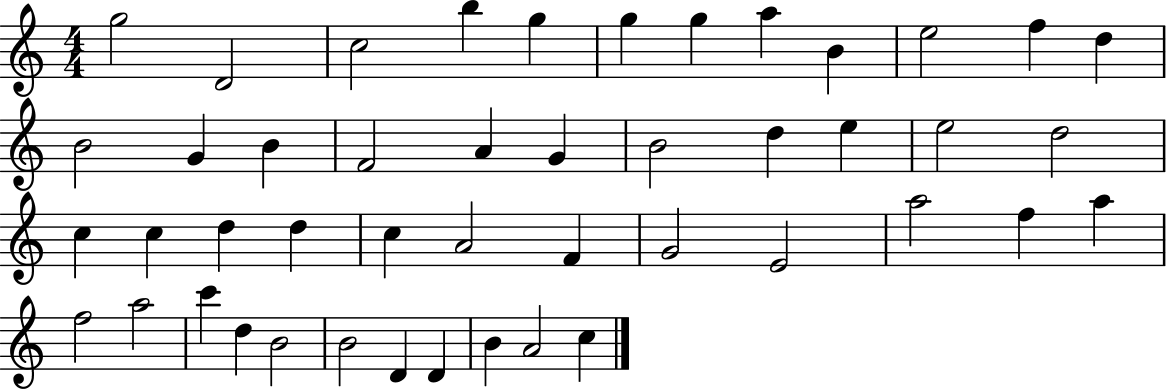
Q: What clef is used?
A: treble